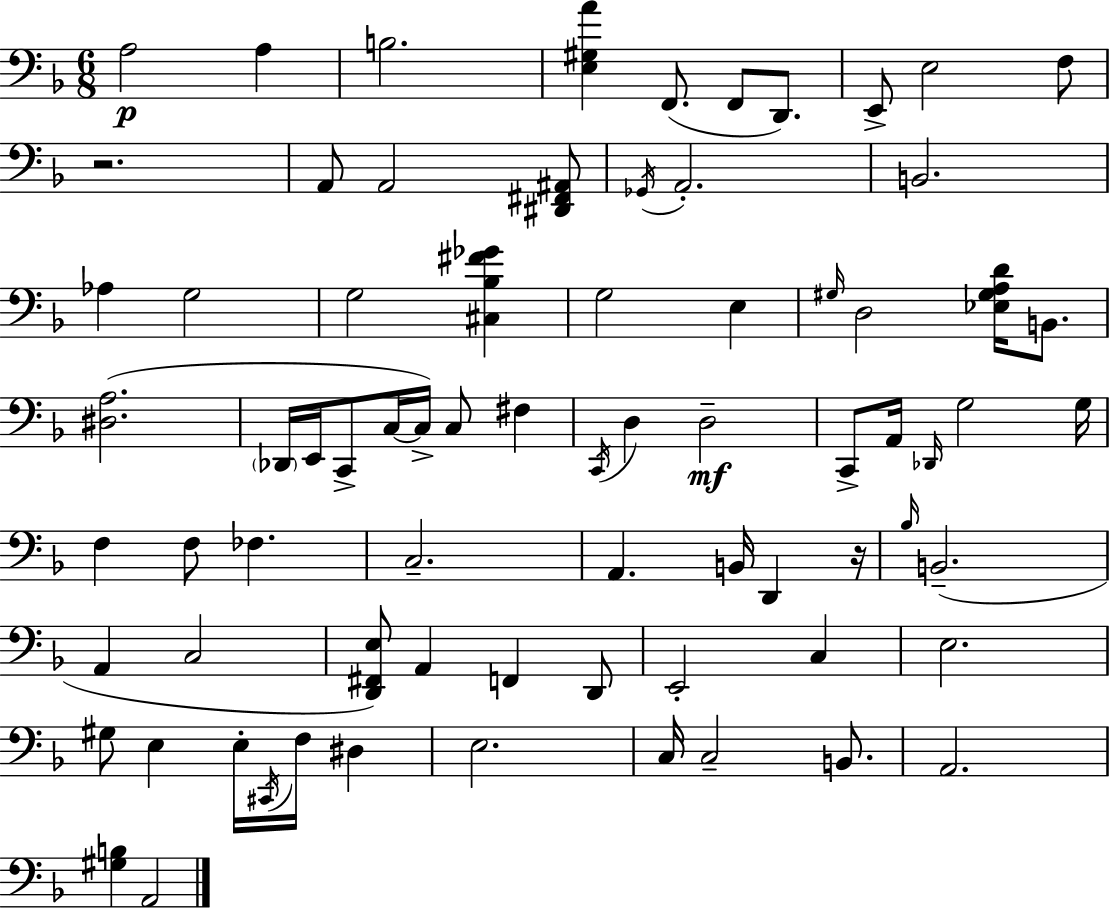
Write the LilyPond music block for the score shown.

{
  \clef bass
  \numericTimeSignature
  \time 6/8
  \key d \minor
  a2\p a4 | b2. | <e gis a'>4 f,8.( f,8 d,8.) | e,8-> e2 f8 | \break r2. | a,8 a,2 <dis, fis, ais,>8 | \acciaccatura { ges,16 } a,2.-. | b,2. | \break aes4 g2 | g2 <cis bes fis' ges'>4 | g2 e4 | \grace { gis16 } d2 <ees gis a d'>16 b,8. | \break <dis a>2.( | \parenthesize des,16 e,16 c,8-> c16~ c16->) c8 fis4 | \acciaccatura { c,16 } d4 d2--\mf | c,8-> a,16 \grace { des,16 } g2 g16 | \break f4 f8 fes4. | c2.-- | a,4. b,16 d,4 r16 | \grace { bes16 }( b,2.-- | \break a,4 c2 | <d, fis, e>8) a,4 f,4 d,8 | e,2-. c4 | e2. | \break gis8 e4 e16-. \acciaccatura { cis,16 } f16 dis4 | e2. | c16 c2-- b,8. | a,2. | \break <gis b>4 a,2 | \bar "|."
}